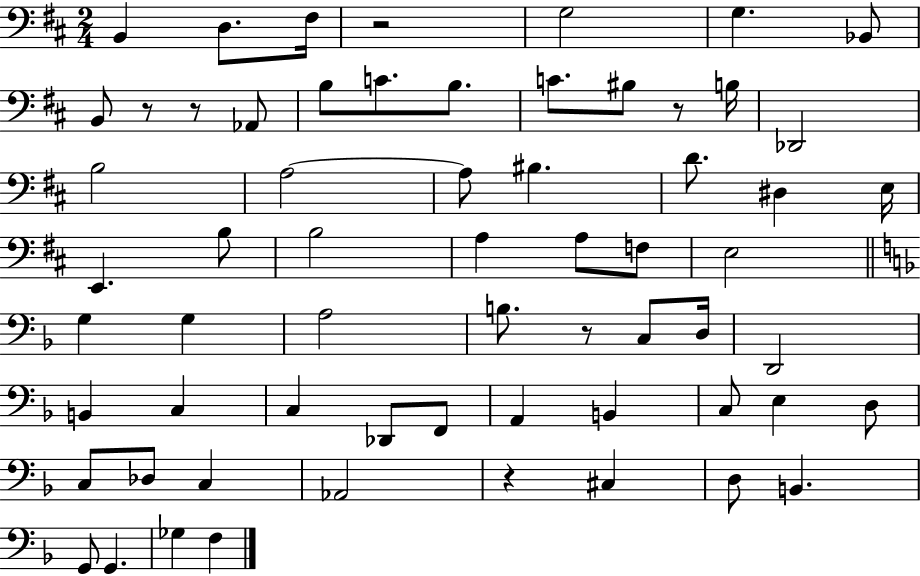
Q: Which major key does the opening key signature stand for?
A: D major